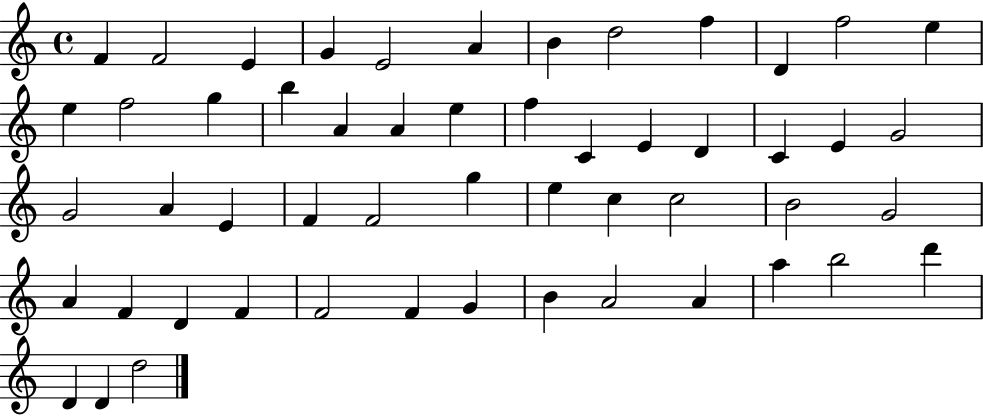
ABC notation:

X:1
T:
M:C
L:1/8
K:C
F2 F4 E2 | G2 E4 A2 | B2 d4 f2 | D2 f4 e2 |
e2 f4 g2 | b2 A2 A2 e2 | f2 C2 E2 D2 | C2 E2 G4 |
G4 A2 E2 | F2 F4 g2 | e2 c2 c4 | B4 G4 |
A2 F2 D2 F2 | F4 F2 G2 | B2 A4 A2 | a2 b4 d'2 |
D2 D2 d4 |]